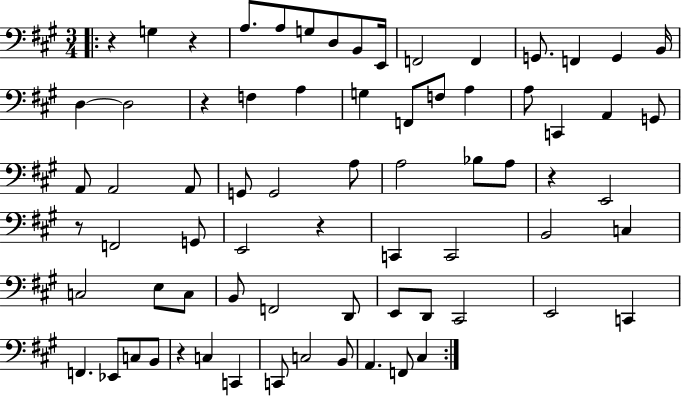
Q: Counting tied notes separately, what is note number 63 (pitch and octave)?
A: A2